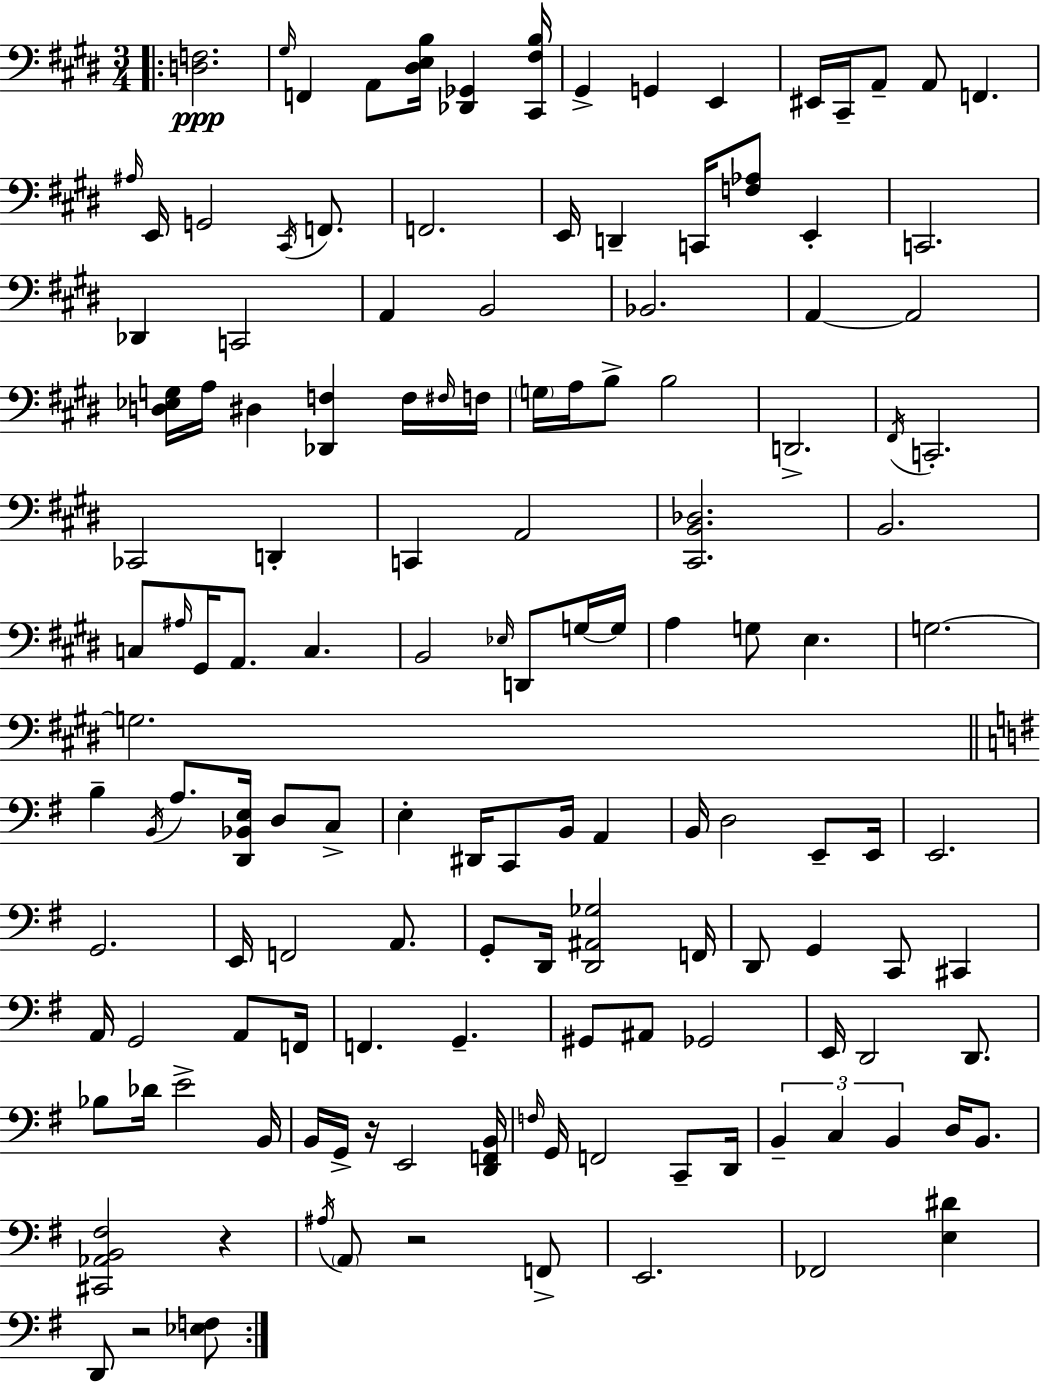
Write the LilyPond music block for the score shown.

{
  \clef bass
  \numericTimeSignature
  \time 3/4
  \key e \major
  \repeat volta 2 { \bar ".|:" <d f>2.\ppp | \grace { gis16 } f,4 a,8 <dis e b>16 <des, ges,>4 <cis, fis b>16 | gis,4-> g,4 e,4 | eis,16 cis,16-- a,8-- a,8 f,4. | \break \grace { ais16 } e,16 g,2 \acciaccatura { cis,16 } f,8. | f,2. | e,16 d,4-- c,16 <f aes>8 e,4-. | c,2. | \break des,4 c,2 | a,4 b,2 | bes,2. | a,4~ a,2 | \break <d ees g>16 a16 dis4 <des, f>4 f16 \grace { fis16 } f16 | \parenthesize g16 a16 b8-> b2 | d,2.-> | \acciaccatura { fis,16 } c,2.-. | \break ces,2 d,4-. | c,4 a,2 | <cis, b, des>2. | b,2. | \break c8 \grace { ais16 } gis,16 a,8. c4. | b,2 \grace { ees16 } d,8 g16~ g16 | a4 g8 e4. | g2.~ | \break g2. | \bar "||" \break \key g \major b4-- \acciaccatura { b,16 } a8. <d, bes, e>16 d8 c8-> | e4-. dis,16 c,8 b,16 a,4 | b,16 d2 e,8-- e,16 | e,2. | \break g,2. | e,16 f,2 a,8. | g,8-. d,16 <d, ais, ges>2 f,16 | d,8 g,4 c,8 cis,4 | \break a,16 g,2 a,8 f,16 | f,4. g,4.-- | gis,8 ais,8 ges,2 | e,16 d,2 d,8. | \break bes8 des'16 e'2-> b,16 | b,16 g,16-> r16 e,2 <d, f, b,>16 | \grace { f16 } g,16 f,2 c,8-- d,16 | \tuplet 3/2 { b,4-- c4 b,4 } d16 b,8. | \break <cis, aes, b, fis>2 r4 | \acciaccatura { ais16 } \parenthesize a,8 r2 f,8-> | e,2. | fes,2 <e dis'>4 | \break d,8 r2 <ees f>8 | }
}